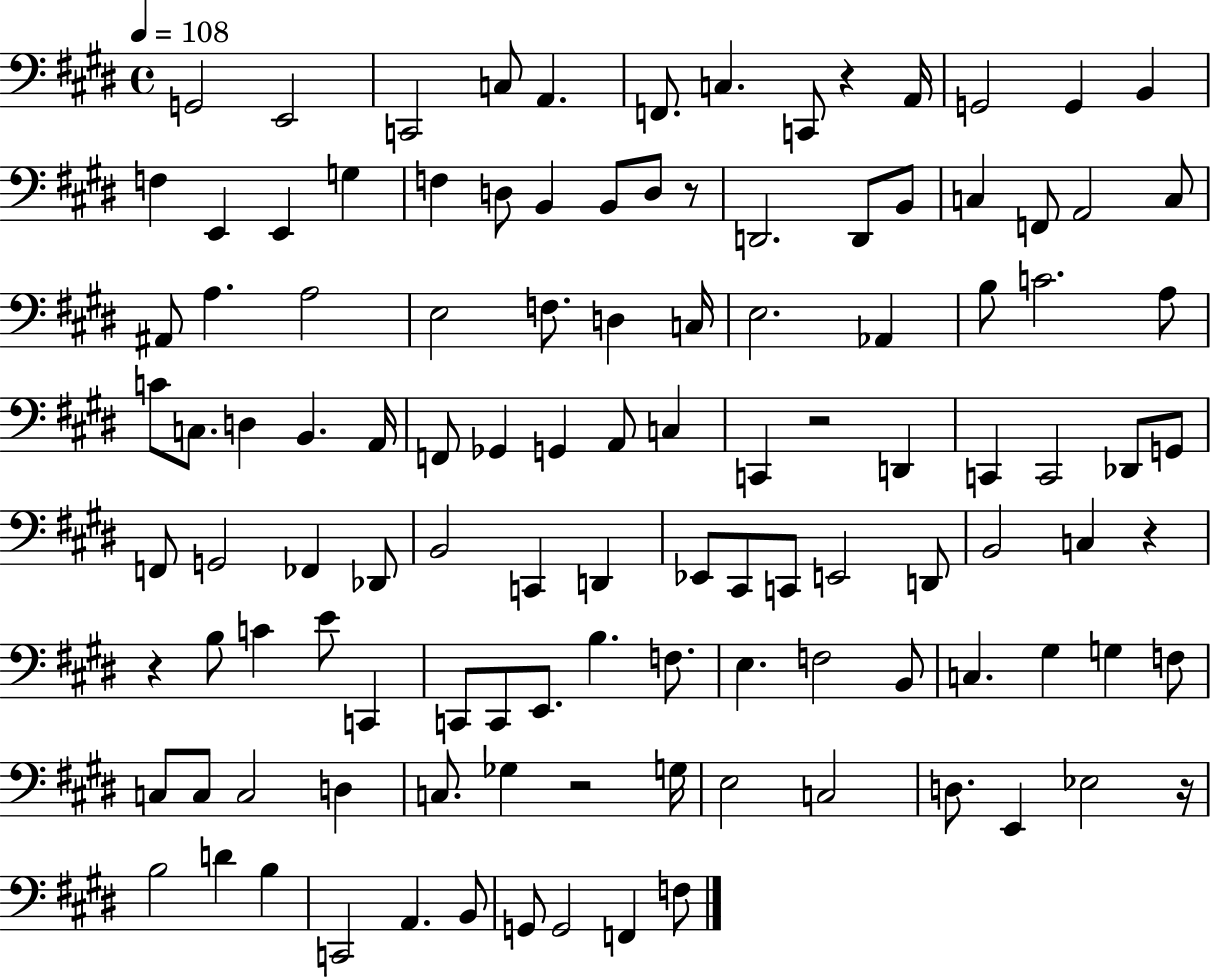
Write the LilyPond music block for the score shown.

{
  \clef bass
  \time 4/4
  \defaultTimeSignature
  \key e \major
  \tempo 4 = 108
  g,2 e,2 | c,2 c8 a,4. | f,8. c4. c,8 r4 a,16 | g,2 g,4 b,4 | \break f4 e,4 e,4 g4 | f4 d8 b,4 b,8 d8 r8 | d,2. d,8 b,8 | c4 f,8 a,2 c8 | \break ais,8 a4. a2 | e2 f8. d4 c16 | e2. aes,4 | b8 c'2. a8 | \break c'8 c8. d4 b,4. a,16 | f,8 ges,4 g,4 a,8 c4 | c,4 r2 d,4 | c,4 c,2 des,8 g,8 | \break f,8 g,2 fes,4 des,8 | b,2 c,4 d,4 | ees,8 cis,8 c,8 e,2 d,8 | b,2 c4 r4 | \break r4 b8 c'4 e'8 c,4 | c,8 c,8 e,8. b4. f8. | e4. f2 b,8 | c4. gis4 g4 f8 | \break c8 c8 c2 d4 | c8. ges4 r2 g16 | e2 c2 | d8. e,4 ees2 r16 | \break b2 d'4 b4 | c,2 a,4. b,8 | g,8 g,2 f,4 f8 | \bar "|."
}